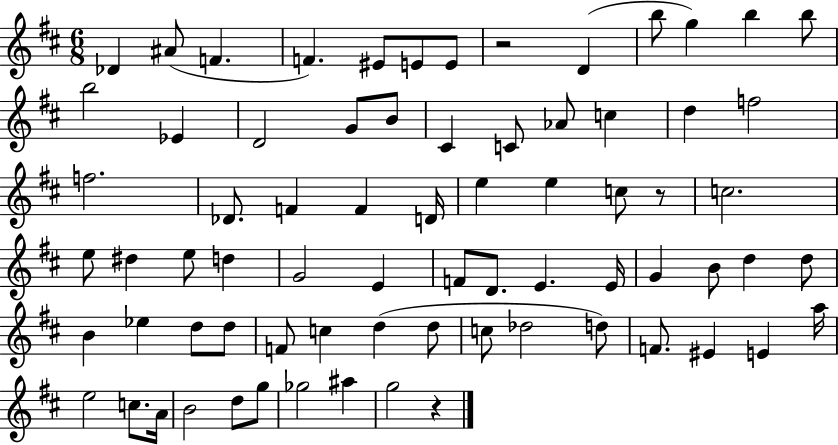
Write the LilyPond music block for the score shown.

{
  \clef treble
  \numericTimeSignature
  \time 6/8
  \key d \major
  des'4 ais'8( f'4. | f'4.) eis'8 e'8 e'8 | r2 d'4( | b''8 g''4) b''4 b''8 | \break b''2 ees'4 | d'2 g'8 b'8 | cis'4 c'8 aes'8 c''4 | d''4 f''2 | \break f''2. | des'8. f'4 f'4 d'16 | e''4 e''4 c''8 r8 | c''2. | \break e''8 dis''4 e''8 d''4 | g'2 e'4 | f'8 d'8. e'4. e'16 | g'4 b'8 d''4 d''8 | \break b'4 ees''4 d''8 d''8 | f'8 c''4 d''4( d''8 | c''8 des''2 d''8) | f'8. eis'4 e'4 a''16 | \break e''2 c''8. a'16 | b'2 d''8 g''8 | ges''2 ais''4 | g''2 r4 | \break \bar "|."
}